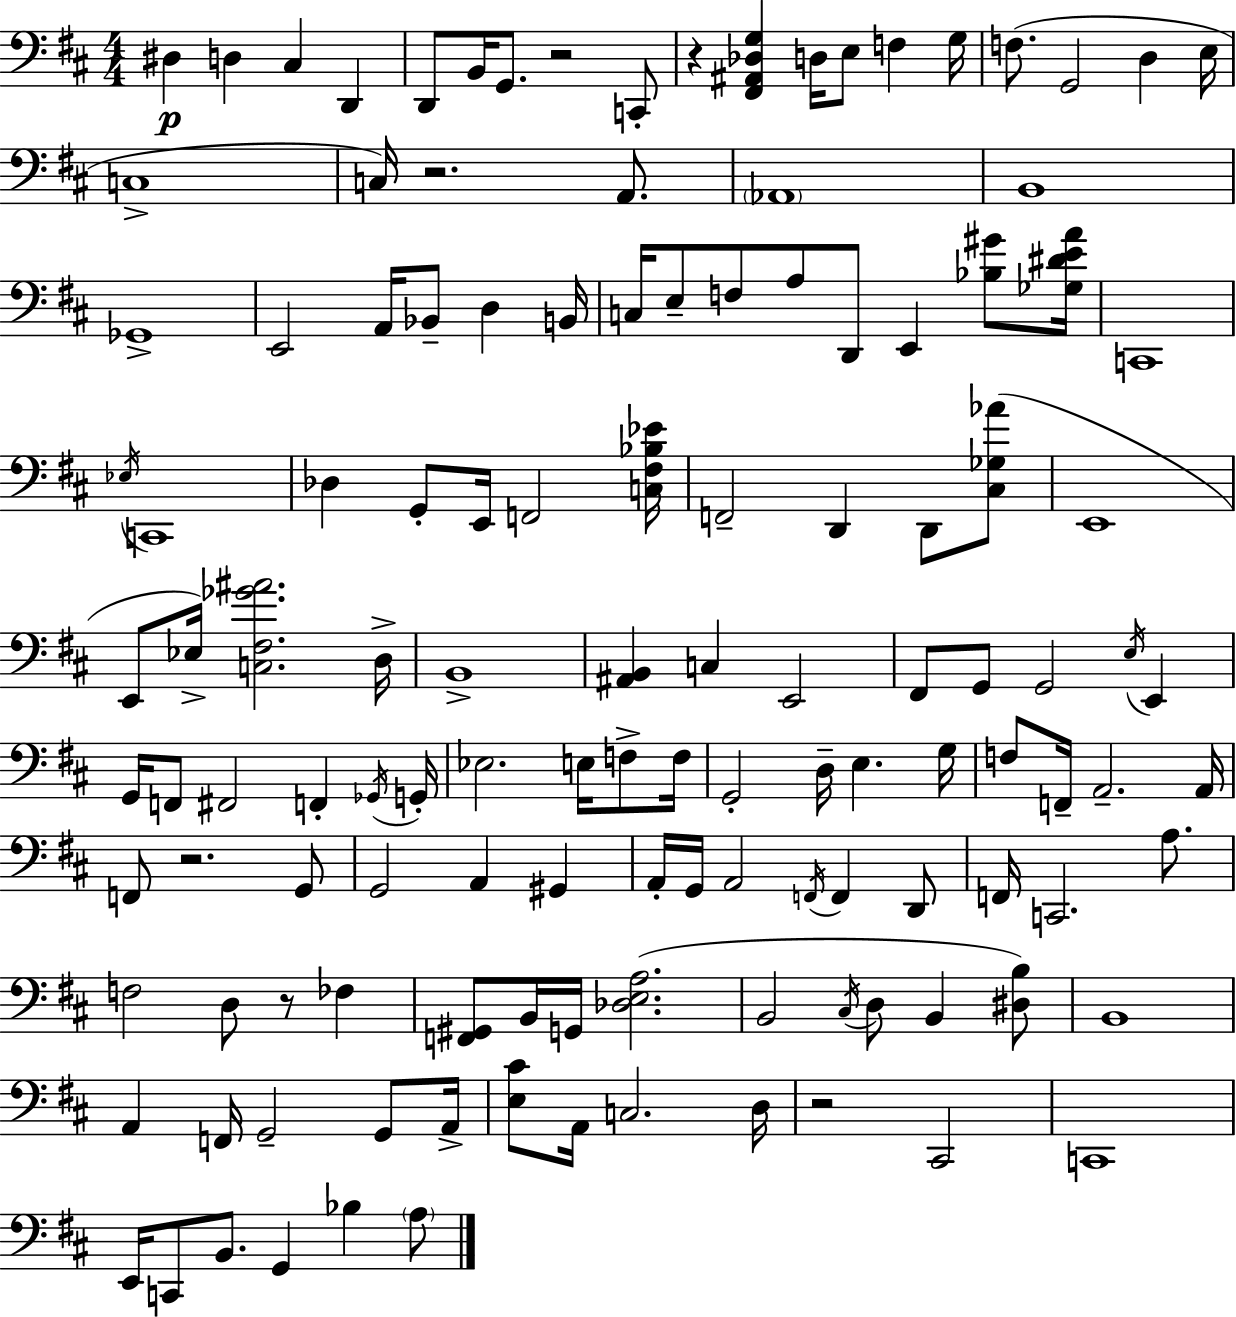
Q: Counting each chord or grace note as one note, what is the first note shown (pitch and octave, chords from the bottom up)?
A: D#3